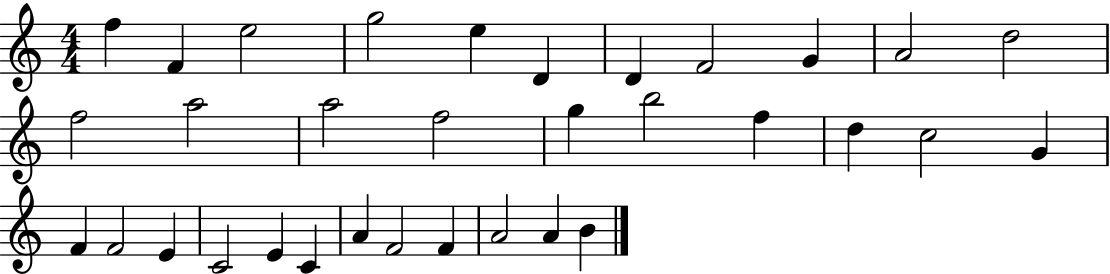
{
  \clef treble
  \numericTimeSignature
  \time 4/4
  \key c \major
  f''4 f'4 e''2 | g''2 e''4 d'4 | d'4 f'2 g'4 | a'2 d''2 | \break f''2 a''2 | a''2 f''2 | g''4 b''2 f''4 | d''4 c''2 g'4 | \break f'4 f'2 e'4 | c'2 e'4 c'4 | a'4 f'2 f'4 | a'2 a'4 b'4 | \break \bar "|."
}